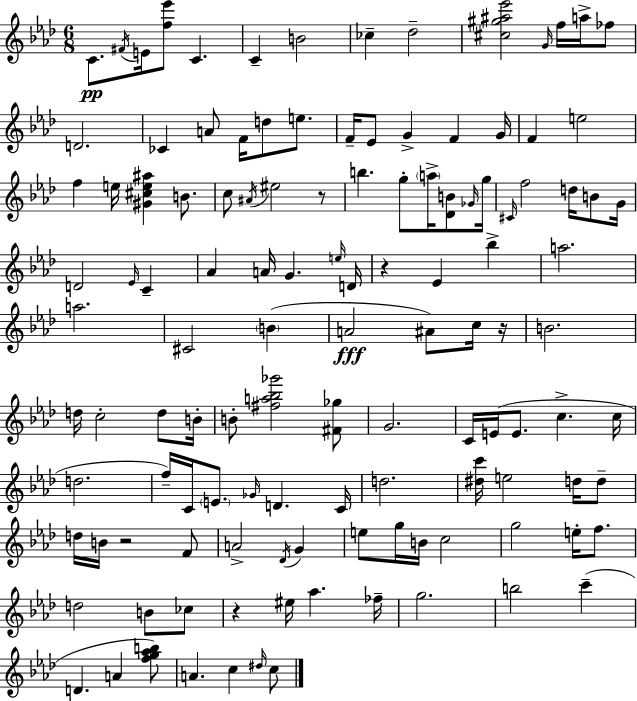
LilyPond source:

{
  \clef treble
  \numericTimeSignature
  \time 6/8
  \key aes \major
  c'8.\pp \acciaccatura { fis'16 } e'16 <f'' ees'''>8 c'4. | c'4-- b'2 | ces''4-- des''2-- | <cis'' gis'' ais'' ees'''>2 \grace { g'16 } f''16 a''16-> fes''8 | \break d'2. | ces'4 a'8 f'16 d''8 e''8. | f'16-- ees'8 g'4-> f'4 g'16 | f'4 e''2 | \break f''4 e''16 <gis' cis'' e'' ais''>4 b'8. | c''8 \acciaccatura { ais'16 } eis''2 r8 | b''4. g''8-. \parenthesize a''16-> <des' b'>8 \grace { ges'16 } g''16 | \grace { cis'16 } f''2 d''16 b'8 g'16 | \break d'2 \grace { ees'16 } c'4-- | aes'4 a'16 g'4. \grace { e''16 } d'16 | r4 ees'4 bes''4-> | a''2. | \break a''2. | cis'2 \parenthesize b'4( | a'2\fff ais'8) c''16 r16 | b'2. | \break d''16 c''2-. d''8 b'16-. | b'8-. <fis'' a'' bes'' ges'''>2 <fis' ges''>8 | g'2. | c'16 e'16( e'8. c''4.-> c''16 | \break d''2. | f''16--) c'16 \parenthesize e'8. \grace { ges'16 } d'4. c'16 | d''2. | <dis'' c'''>16 e''2 d''16 d''8-- | \break d''16 b'16 r2 f'8 | a'2-> \acciaccatura { des'16 } g'4 | e''8 g''16 b'16 c''2 | g''2 e''16-. f''8. | \break d''2 b'8 ces''8 | r4 eis''16 aes''4. fes''16-- | g''2. | b''2 c'''4--( | \break d'4. a'4 <f'' g'' aes'' b''>8) | a'4. c''4 \grace { dis''16 } c''8 | \bar "|."
}